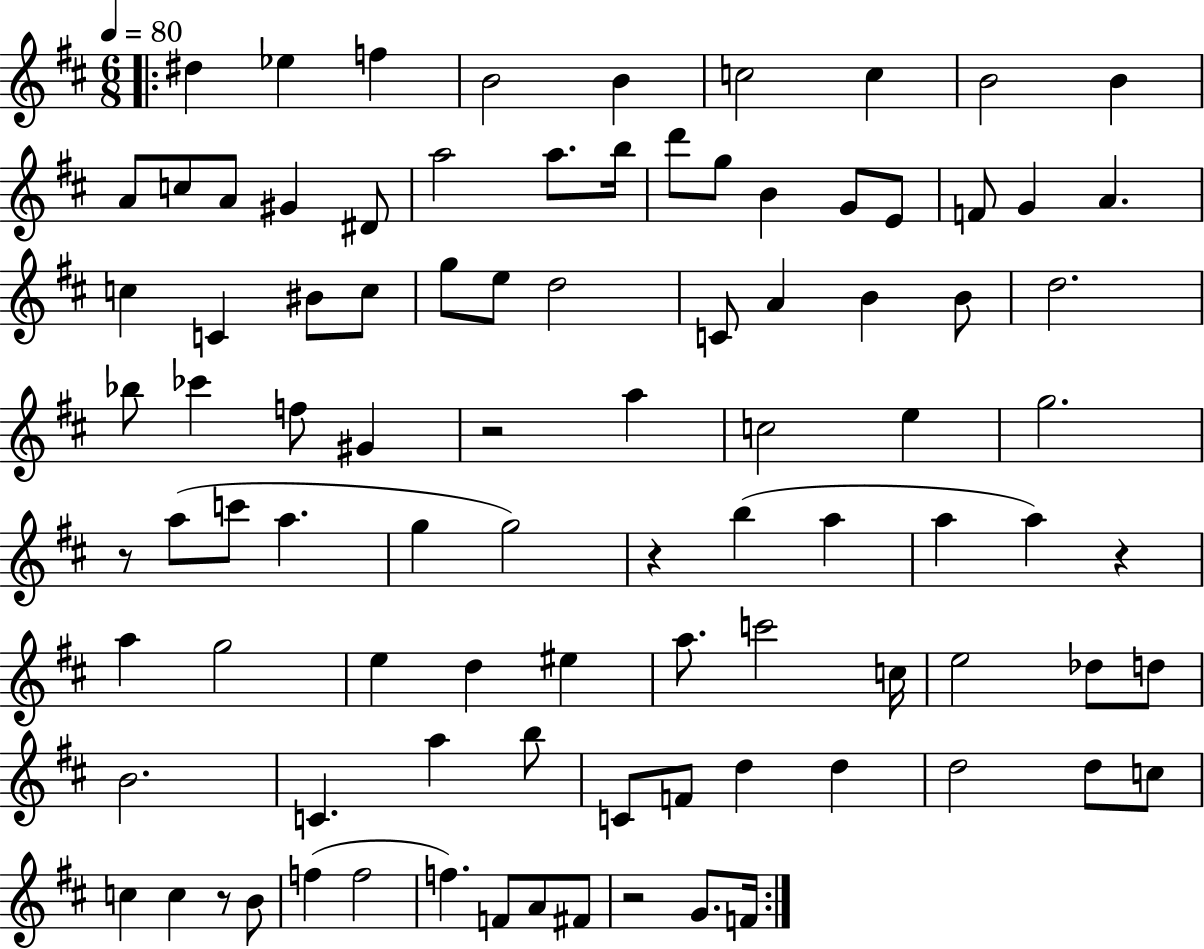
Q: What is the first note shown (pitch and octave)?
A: D#5